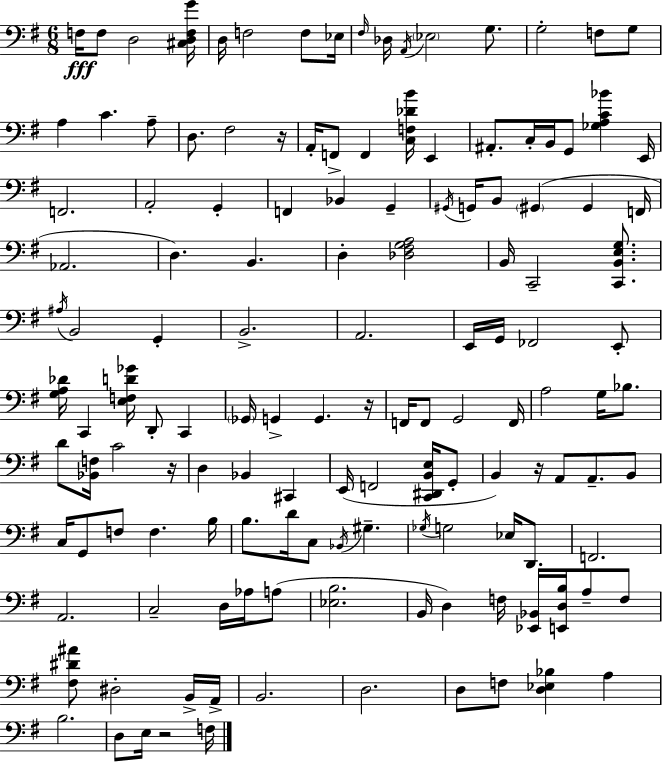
F3/s F3/e D3/h [C#3,D3,F3,G4]/s D3/s F3/h F3/e Eb3/s {F#3/s} Db3/s {A2/s} Eb3/h G3/e. G3/h F3/e G3/e A3/q C4/q. A3/e D3/e. F#3/h R/s A2/s F2/e F2/q [C3,F3,Db4,B4]/s E2/q A#2/e. C3/s B2/s G2/e [Gb3,A3,C4,Bb4]/q E2/s F2/h. A2/h G2/q F2/q Bb2/q G2/q {G#2/s} G2/s B2/e G#2/q G#2/q F2/s Ab2/h. D3/q. B2/q. D3/q [Db3,F#3,G3,A3]/h B2/s C2/h [C2,B2,E3,G3]/e. {A#3/s} B2/h G2/q B2/h. A2/h. E2/s G2/s Fb2/h E2/e [G3,A3,Db4]/s C2/q [E3,F3,D4,Gb4]/s D2/e C2/q Gb2/s G2/q G2/q. R/s F2/s F2/e G2/h F2/s A3/h G3/s Bb3/e. D4/e [Bb2,F3]/s C4/h R/s D3/q Bb2/q C#2/q E2/s F2/h [C2,D#2,B2,E3]/s G2/e B2/q R/s A2/e A2/e. B2/e C3/s G2/e F3/e F3/q. B3/s B3/e. D4/s C3/e {Bb2/s} G#3/q. {Gb3/s} G3/h Eb3/s D2/e. F2/h. A2/h. C3/h D3/s Ab3/s A3/e [Eb3,B3]/h. B2/s D3/q F3/s [Eb2,Bb2]/s [E2,D3,B3]/s A3/e F3/e [F#3,D#4,A#4]/e D#3/h B2/s A2/s B2/h. D3/h. D3/e F3/e [D3,Eb3,Bb3]/q A3/q B3/h. D3/e E3/s R/h F3/s